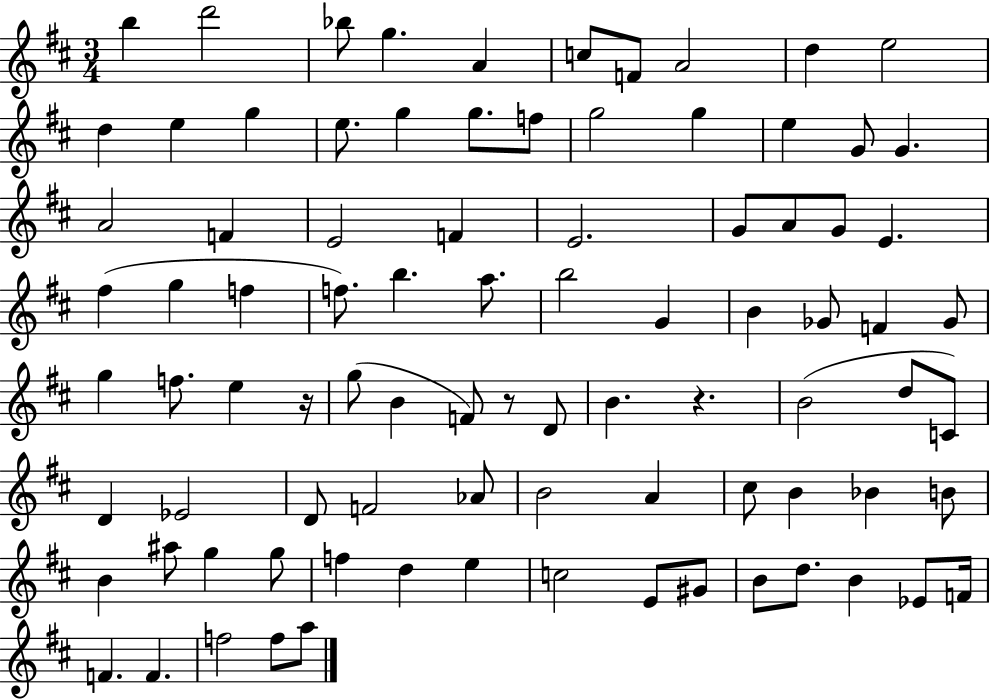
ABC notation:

X:1
T:
M:3/4
L:1/8
K:D
b2 d'4 | _b g3 A2 | =c =F A4 | d2 e4 |
d2 e2 g2 | e3/2 g2 g3/2 =f | g4 g2 | e2 G G3 |
A4 =F2 | E4 =F2 | E6 | G A G E3 |
(f2 g2 =f2 | =f3/2) b3 a3/2 | b4 G2 | B2 _G =F2 _G |
g2 =f3/2 e2 z/2 | (g B2 =F) z D | B3 z3 | (B4 d =C) |
D2 _E4 | D =F4 _A | B4 A2 | c B2 _B2 =B |
B2 ^a g2 g | =f2 d2 e2 | =c4 E ^G | B d3/2 B2 _E =F/2 |
=F3 =F3 | =f4 =f a |]